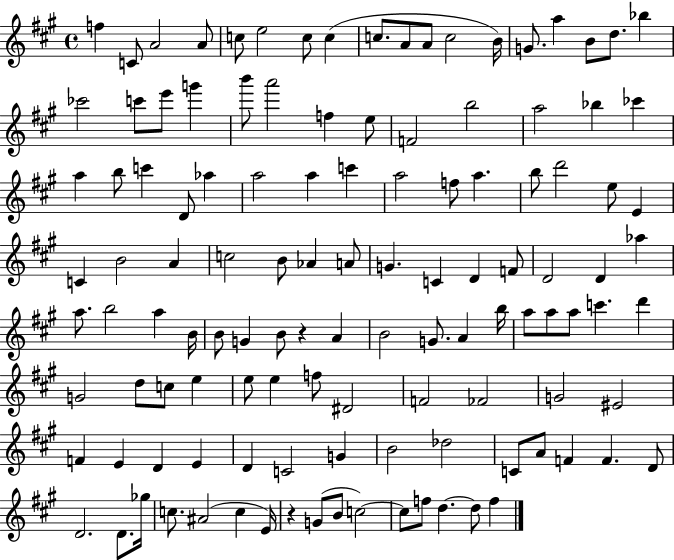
F5/q C4/e A4/h A4/e C5/e E5/h C5/e C5/q C5/e. A4/e A4/e C5/h B4/s G4/e. A5/q B4/e D5/e. Bb5/q Cb6/h C6/e E6/e G6/q B6/e A6/h F5/q E5/e F4/h B5/h A5/h Bb5/q Cb6/q A5/q B5/e C6/q D4/e Ab5/q A5/h A5/q C6/q A5/h F5/e A5/q. B5/e D6/h E5/e E4/q C4/q B4/h A4/q C5/h B4/e Ab4/q A4/e G4/q. C4/q D4/q F4/e D4/h D4/q Ab5/q A5/e. B5/h A5/q B4/s B4/e G4/q B4/e R/q A4/q B4/h G4/e. A4/q B5/s A5/e A5/e A5/e C6/q. D6/q G4/h D5/e C5/e E5/q E5/e E5/q F5/e D#4/h F4/h Fb4/h G4/h E#4/h F4/q E4/q D4/q E4/q D4/q C4/h G4/q B4/h Db5/h C4/e A4/e F4/q F4/q. D4/e D4/h. D4/e. Gb5/s C5/e. A#4/h C5/q E4/s R/q G4/e B4/e C5/h C5/e F5/e D5/q. D5/e F5/q